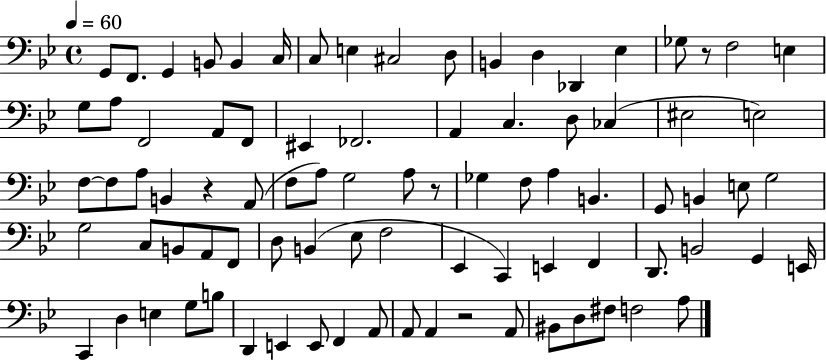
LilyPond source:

{
  \clef bass
  \time 4/4
  \defaultTimeSignature
  \key bes \major
  \tempo 4 = 60
  g,8 f,8. g,4 b,8 b,4 c16 | c8 e4 cis2 d8 | b,4 d4 des,4 ees4 | ges8 r8 f2 e4 | \break g8 a8 f,2 a,8 f,8 | eis,4 fes,2. | a,4 c4. d8 ces4( | eis2 e2) | \break f8~ f8 a8 b,4 r4 a,8( | f8 a8) g2 a8 r8 | ges4 f8 a4 b,4. | g,8 b,4 e8 g2 | \break g2 c8 b,8 a,8 f,8 | d8 b,4( ees8 f2 | ees,4 c,4) e,4 f,4 | d,8. b,2 g,4 e,16 | \break c,4 d4 e4 g8 b8 | d,4 e,4 e,8 f,4 a,8 | a,8 a,4 r2 a,8 | bis,8 d8 fis8 f2 a8 | \break \bar "|."
}